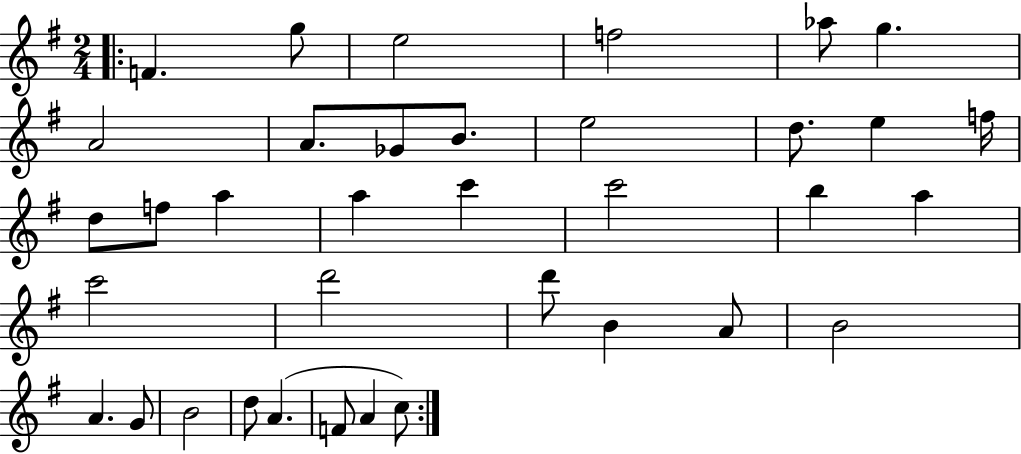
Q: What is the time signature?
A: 2/4